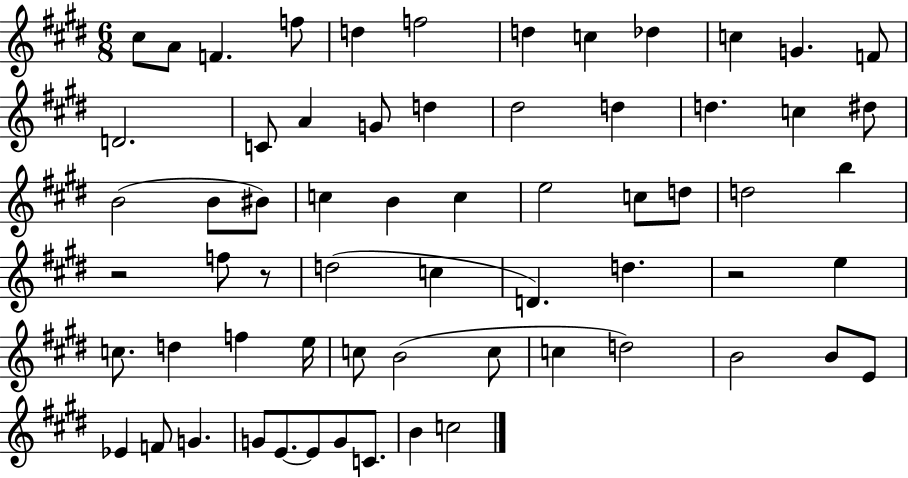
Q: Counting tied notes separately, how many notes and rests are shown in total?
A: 64